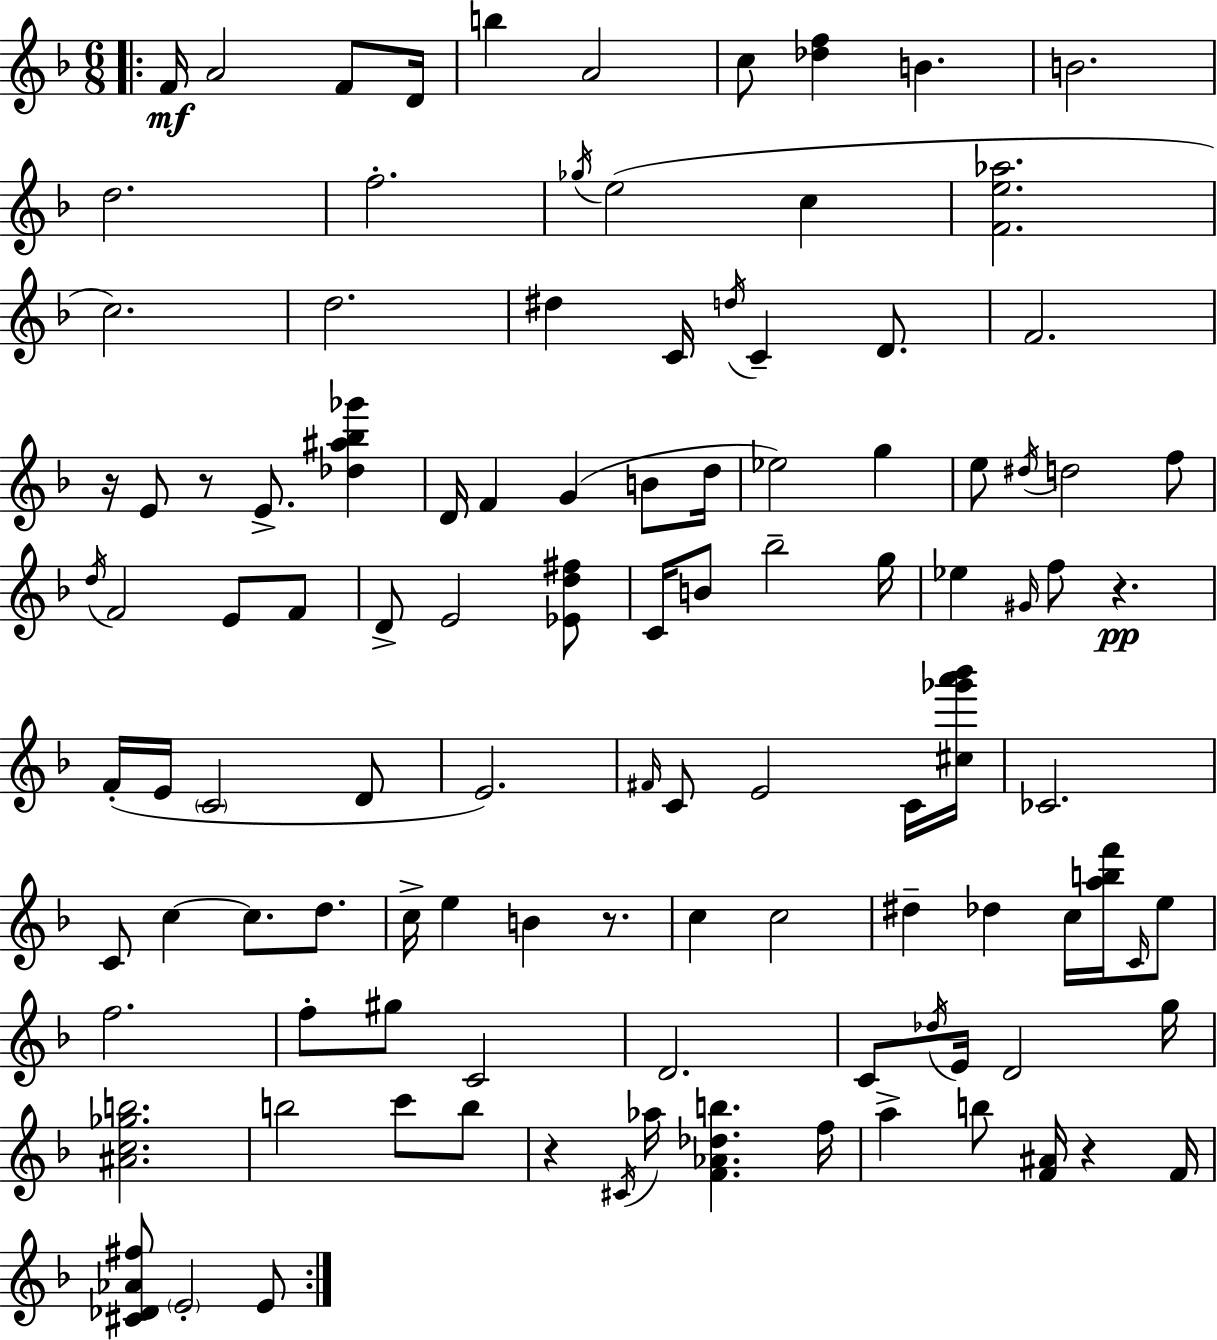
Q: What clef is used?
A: treble